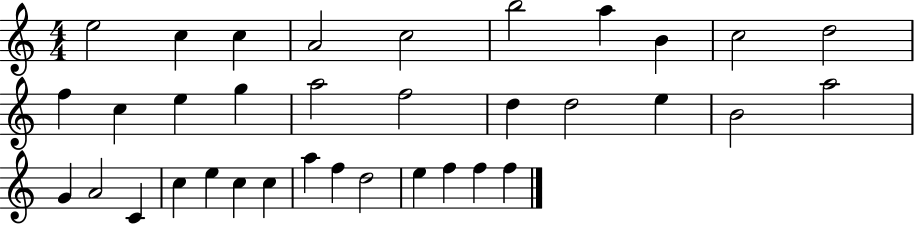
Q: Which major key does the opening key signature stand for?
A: C major